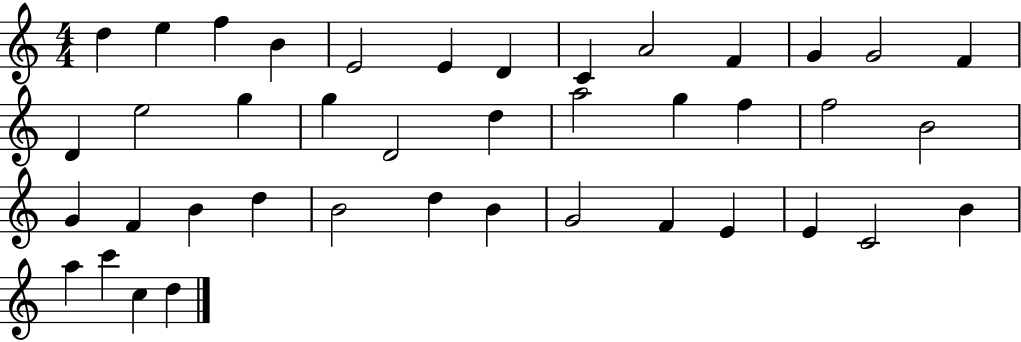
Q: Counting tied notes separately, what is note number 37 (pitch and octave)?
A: B4